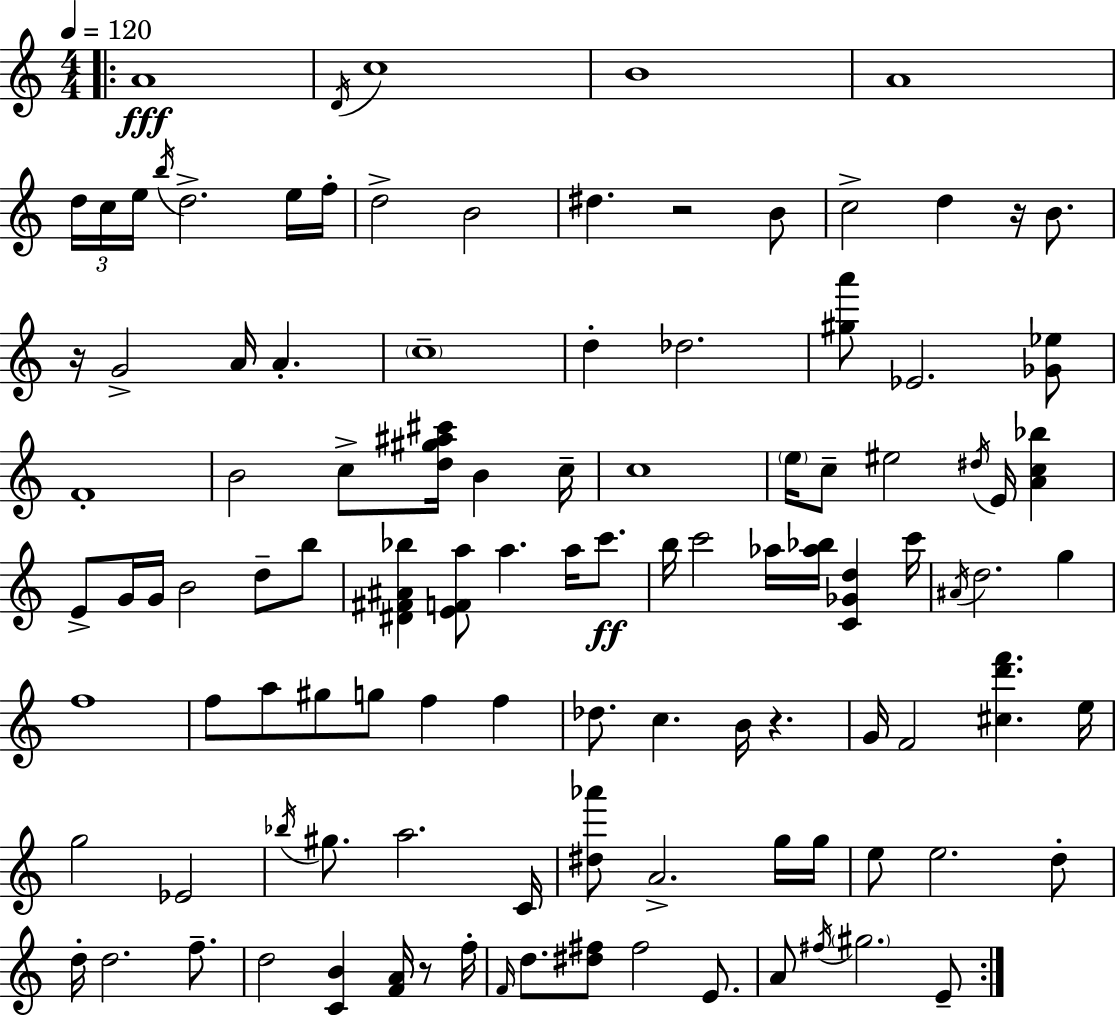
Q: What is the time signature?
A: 4/4